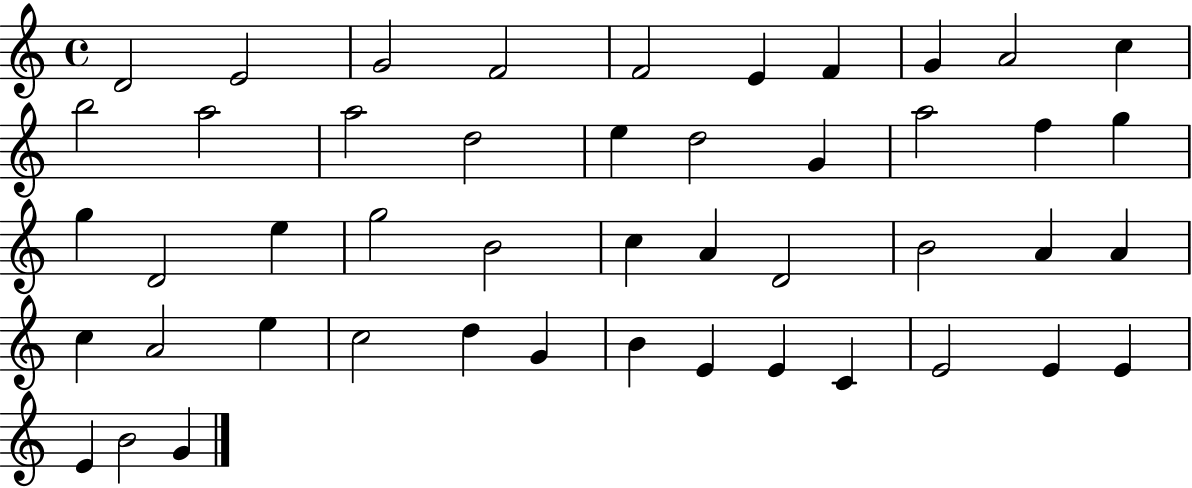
X:1
T:
M:C
L:1/8
K:C
D4 E4 | G4 F4 | F4 E2 F2 | G2 A4 c2 |
b4 a4 | a4 d4 | e2 d4 G2 | a4 f2 g2 |
g2 D4 e2 | g4 B4 | c2 A2 D4 | B4 A2 A2 |
c2 A4 e2 | c4 d2 G2 | B2 E2 E2 C2 | E4 E2 E2 |
E2 B4 G2 |]